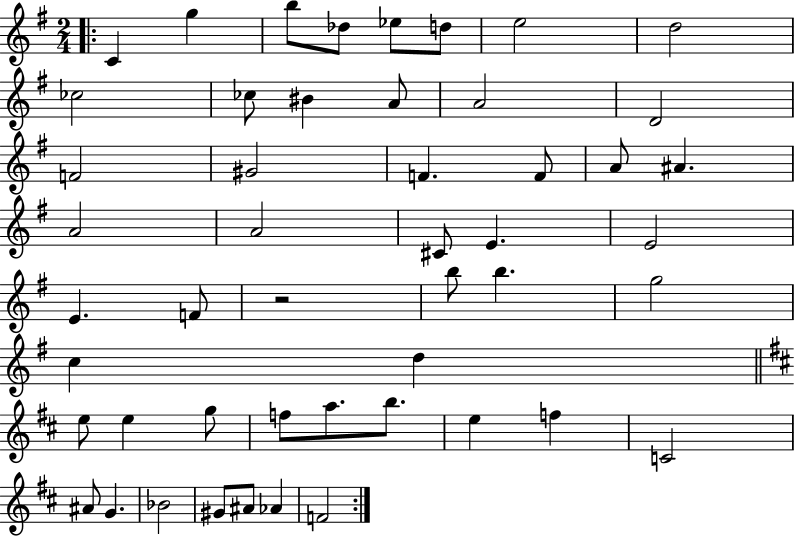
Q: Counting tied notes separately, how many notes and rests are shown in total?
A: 49